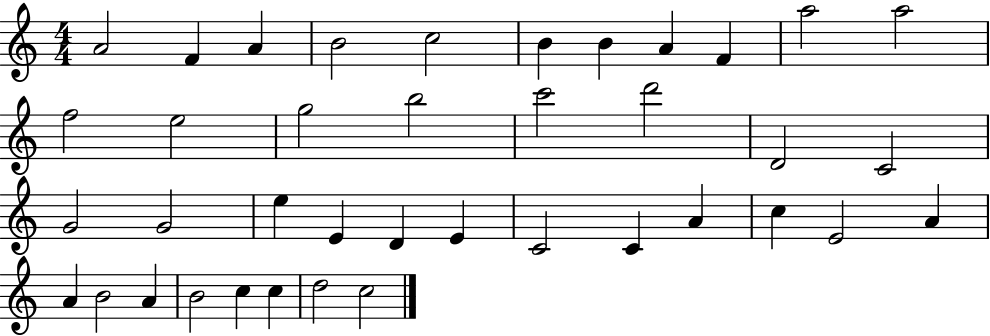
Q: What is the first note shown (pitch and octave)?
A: A4